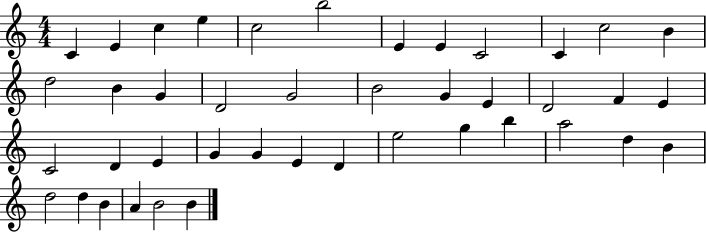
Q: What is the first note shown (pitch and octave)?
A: C4